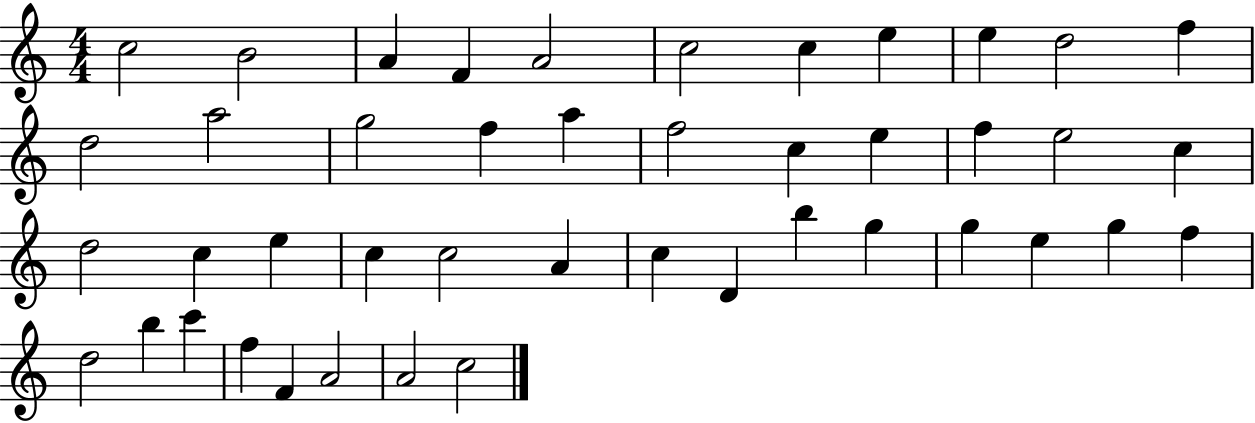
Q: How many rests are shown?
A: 0